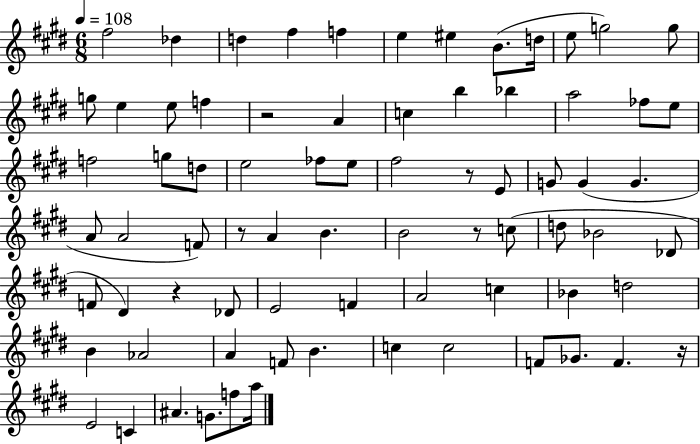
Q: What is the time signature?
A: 6/8